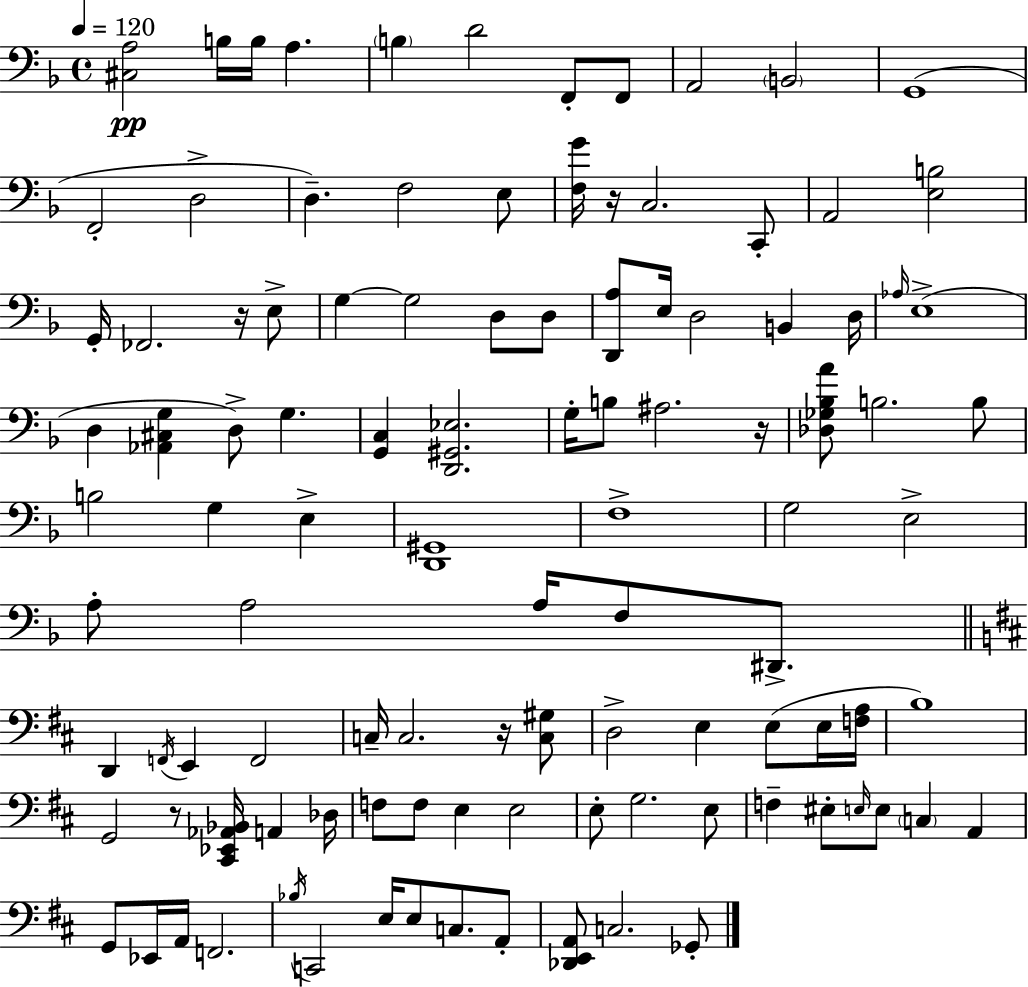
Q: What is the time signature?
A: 4/4